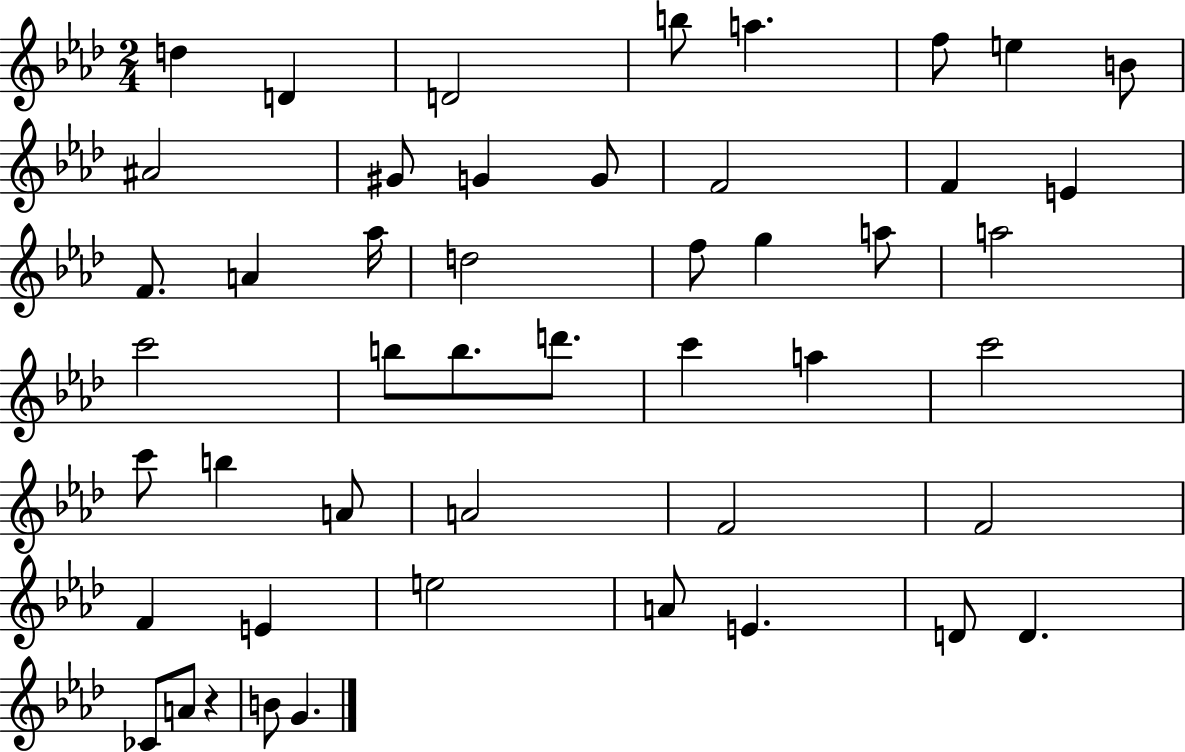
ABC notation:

X:1
T:
M:2/4
L:1/8
K:Ab
=d2 =D2 | =D4 | =b =a3 | f =e2 =B |
^A4 | ^G =G2 =G | F4 | F2 =E2 |
F3/2 =A2 _a/2 | =d4 | f g2 =a | =a4 |
c'4 | =b =b3/2 =d'3/2 | c'2 =a2 | c'4 |
c' =b2 =A | =A4 | F4 | F4 |
F2 =E2 | =e4 | =A =E3 | =D =D3 |
_C =A z2 | =B G3 |]